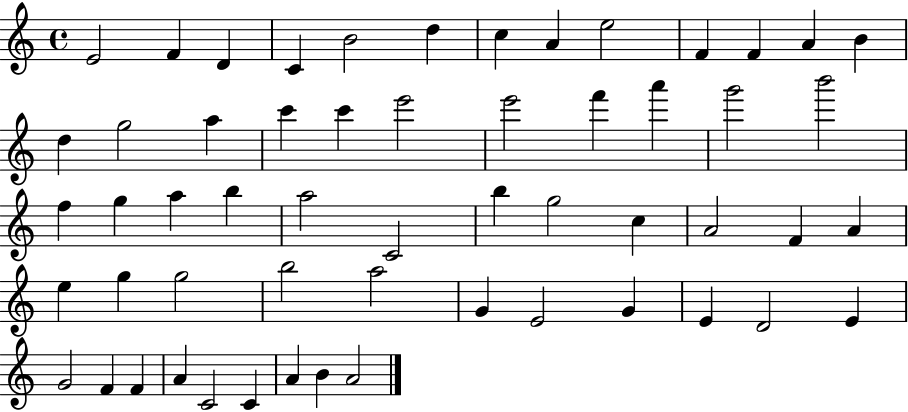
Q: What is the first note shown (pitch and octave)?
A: E4